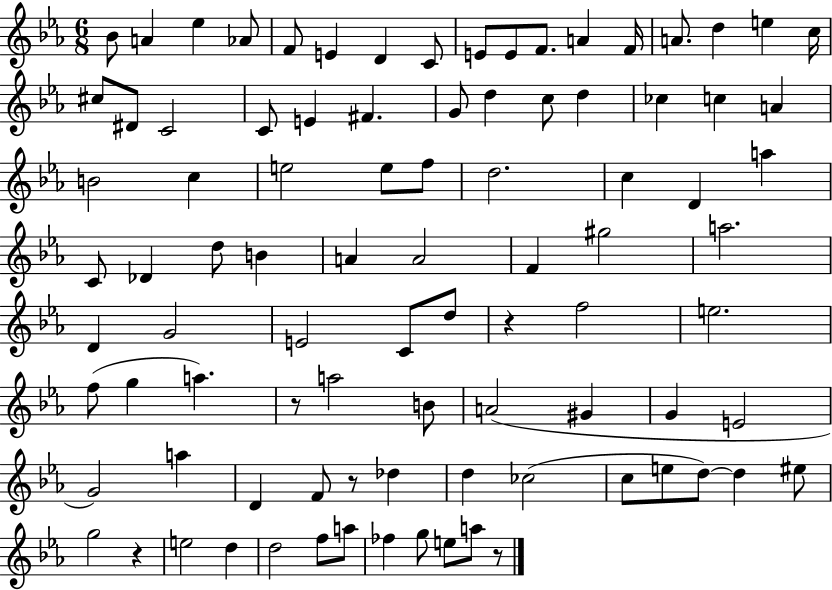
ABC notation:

X:1
T:
M:6/8
L:1/8
K:Eb
B =A2 e2 _A | F =E2 D2 C | =E =E F3/2 =A2 F/2 | =A3/2 d2 =e2 c/2 |
^c ^D =C4 | C =E2 ^F3 | G d2 c d2 | _c2 =c2 =A2 |
=B4 c2 | =e4 =e f | d6 | c2 D2 =a2 |
C _D2 =d =B2 | =A2 =A4 | F2 ^g4 | =a6 |
D2 G4 | =E4 C d | z2 f4 | =e6 |
(f g2 =a3) | z =a4 =B | (=A4 ^G2 | G2 =E4 |
G4) =a2 | D2 F z _d2 | d2 (_c4 | c =e d-) d2 ^e |
g4 z2 | =e4 d2 | d4 f =a | _f2 g =e =a z |]